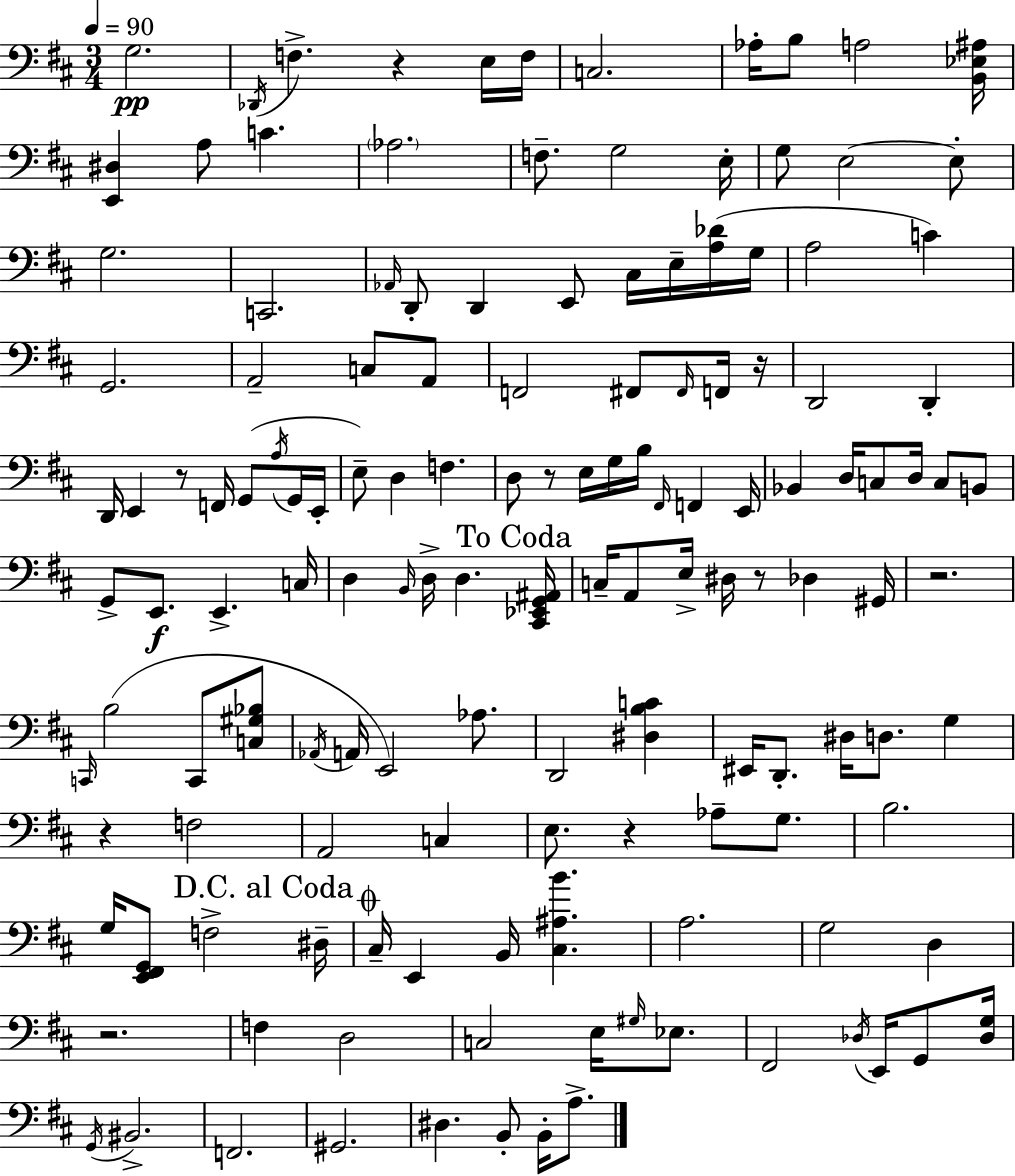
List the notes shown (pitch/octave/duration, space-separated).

G3/h. {Db2/s} F3/q. R/q E3/s F3/s C3/h. Ab3/s B3/e A3/h [B2,Eb3,A#3]/s [E2,D#3]/q A3/e C4/q. Ab3/h. F3/e. G3/h E3/s G3/e E3/h E3/e G3/h. C2/h. {Ab2/s} D2/e D2/q E2/e C#3/s E3/s [A3,Db4]/s G3/s A3/h C4/q G2/h. A2/h C3/e A2/e F2/h F#2/e {F#2/s} F2/s R/s D2/h D2/q D2/s E2/q R/e F2/s G2/e {A3/s} G2/s E2/s E3/e D3/q F3/q. D3/e R/e E3/s G3/s B3/s {F#2/s} F2/q E2/s Bb2/q D3/s C3/e D3/s C3/e B2/e G2/e E2/e. E2/q. C3/s D3/q {B2/s} D3/s D3/q. [C#2,Eb2,G2,A#2]/s C3/s A2/e E3/s D#3/s R/e Db3/q G#2/s R/h. {C2/s} B3/h C2/e [C3,G#3,Bb3]/e {Ab2/s} A2/s E2/h Ab3/e. D2/h [D#3,B3,C4]/q E#2/s D2/e. D#3/s D3/e. G3/q R/q F3/h A2/h C3/q E3/e. R/q Ab3/e G3/e. B3/h. G3/s [E2,F#2,G2]/e F3/h D#3/s C#3/s E2/q B2/s [C#3,A#3,B4]/q. A3/h. G3/h D3/q R/h. F3/q D3/h C3/h E3/s {G#3/s} Eb3/e. F#2/h {Db3/s} E2/s G2/e [Db3,G3]/s {G2/s} B#2/h. F2/h. G#2/h. D#3/q. B2/e B2/s A3/e.